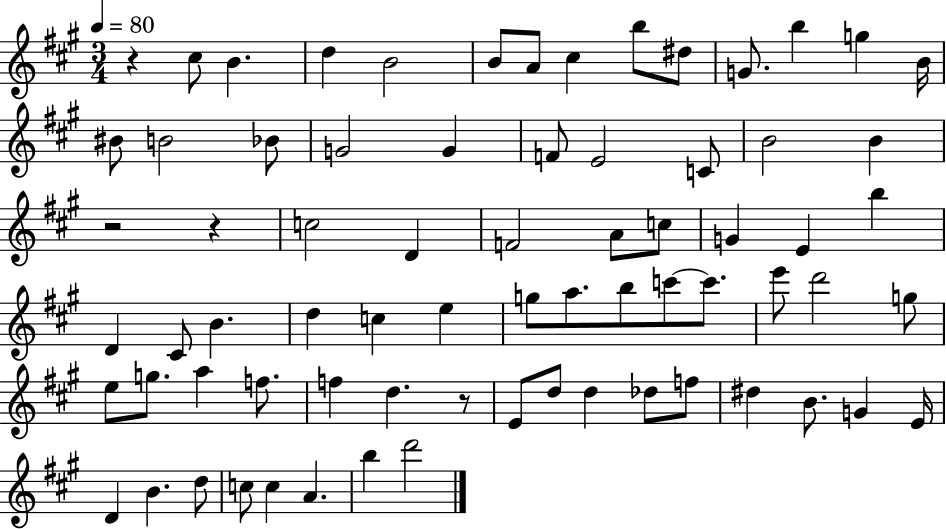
X:1
T:
M:3/4
L:1/8
Q:1/4=80
K:A
z2 c B3 | d2 B4 | B A c2 b ^d | =G3/2 b2 =g2 B/2 |
^B =B4 _B | =G4 =G2 | =F E4 =C | B4 B2 |
z4 z2 | =c4 D2 | =F4 A =c | =G2 E2 b2 |
D2 C B3 | d2 =c2 e2 | =g a3/2 b =c'- =c'3/2 | e' d'4 =g |
e =g3/2 a2 =f3/2 | =f2 d3 z | E d d2 _d =f | ^d2 B3/2 =G2 E/2 |
D2 B3 d | =c =c2 A3 | b2 d'4 |]